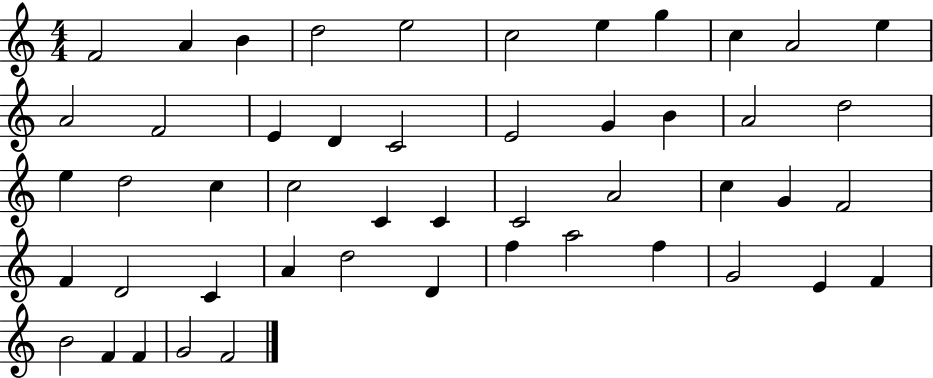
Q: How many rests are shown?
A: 0